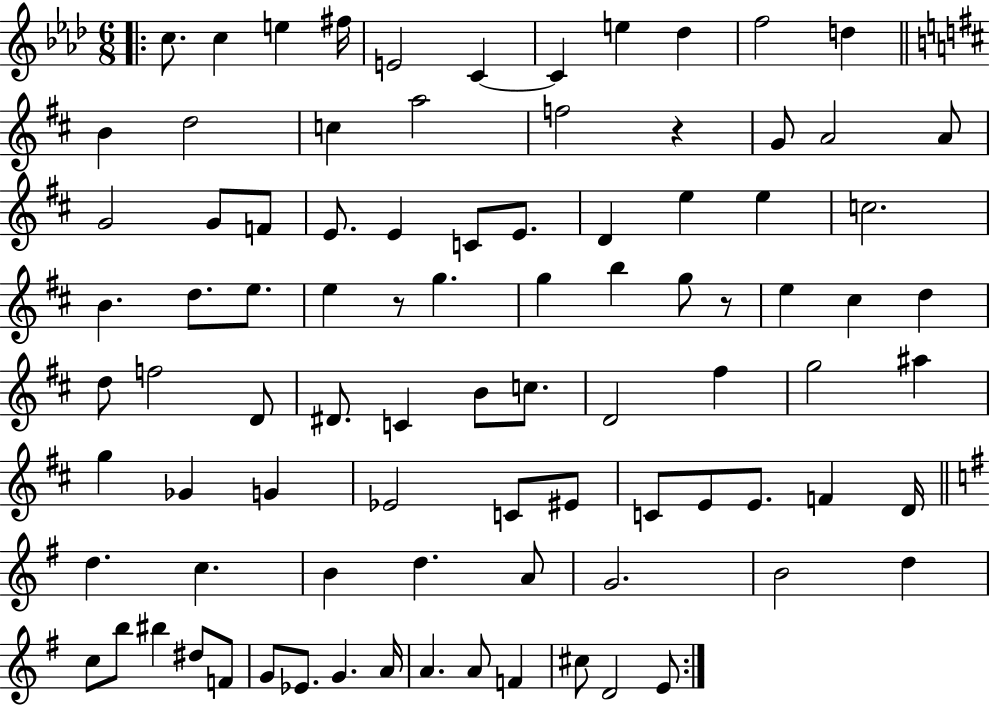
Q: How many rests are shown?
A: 3